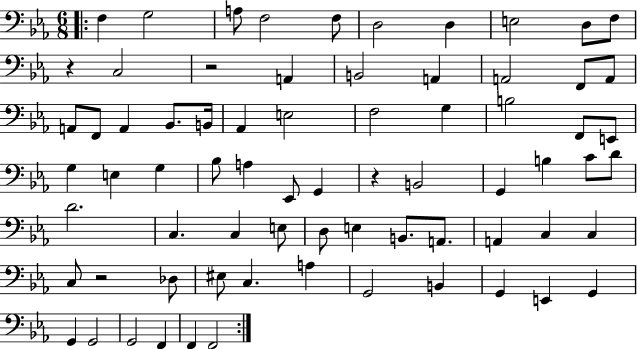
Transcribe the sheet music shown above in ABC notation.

X:1
T:
M:6/8
L:1/8
K:Eb clef=bass
|: F,2 G,4 | =A, F,4 F, | D,4 D,2 | =E,4 D, F, |
z2 C,4 | z4 =A,,2 | =B,,4 =A,,2 | =A,,4 F,, =A,, |
=A,, F,, =A,,2 B,,3/2 =B,,/2 | A,,2 =E,4 | F,4 G,2 | =B,4 F,, =E,, |
G,2 =E,2 G,2 | B, =A,2 E,, G,,2 | z2 =B,,4 | G,,2 =B,2 C D |
D6 | C,3 C,2 =E, | D, =E,2 =B,,3/2 =A,,3/2 | =A,,2 C,2 C,2 |
C, z4 _D, | ^E, C,3 =A,2 | G,,4 =B,,2 | G,,2 =E,,2 G,,2 |
G,,2 G,,4 | G,,4 F,,2 | F,,2 F,,4 :|